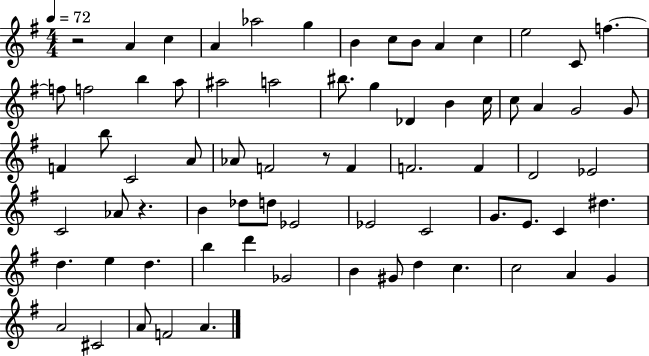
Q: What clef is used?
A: treble